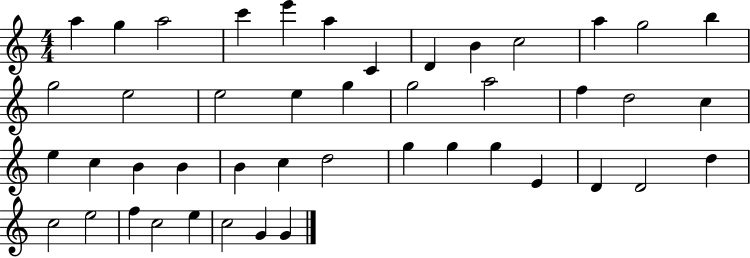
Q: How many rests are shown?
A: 0